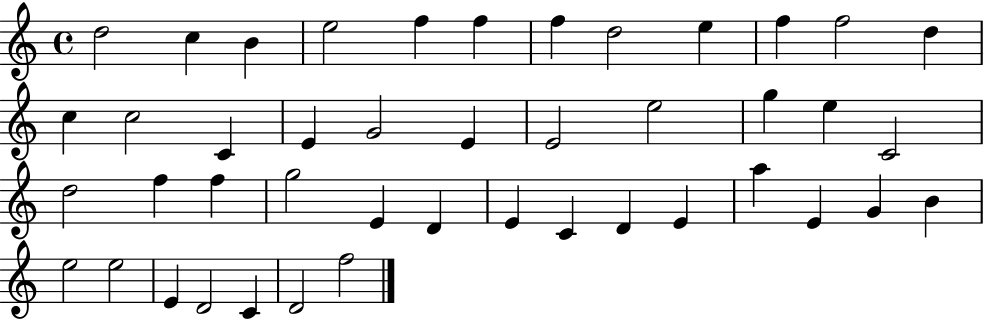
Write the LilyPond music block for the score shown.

{
  \clef treble
  \time 4/4
  \defaultTimeSignature
  \key c \major
  d''2 c''4 b'4 | e''2 f''4 f''4 | f''4 d''2 e''4 | f''4 f''2 d''4 | \break c''4 c''2 c'4 | e'4 g'2 e'4 | e'2 e''2 | g''4 e''4 c'2 | \break d''2 f''4 f''4 | g''2 e'4 d'4 | e'4 c'4 d'4 e'4 | a''4 e'4 g'4 b'4 | \break e''2 e''2 | e'4 d'2 c'4 | d'2 f''2 | \bar "|."
}